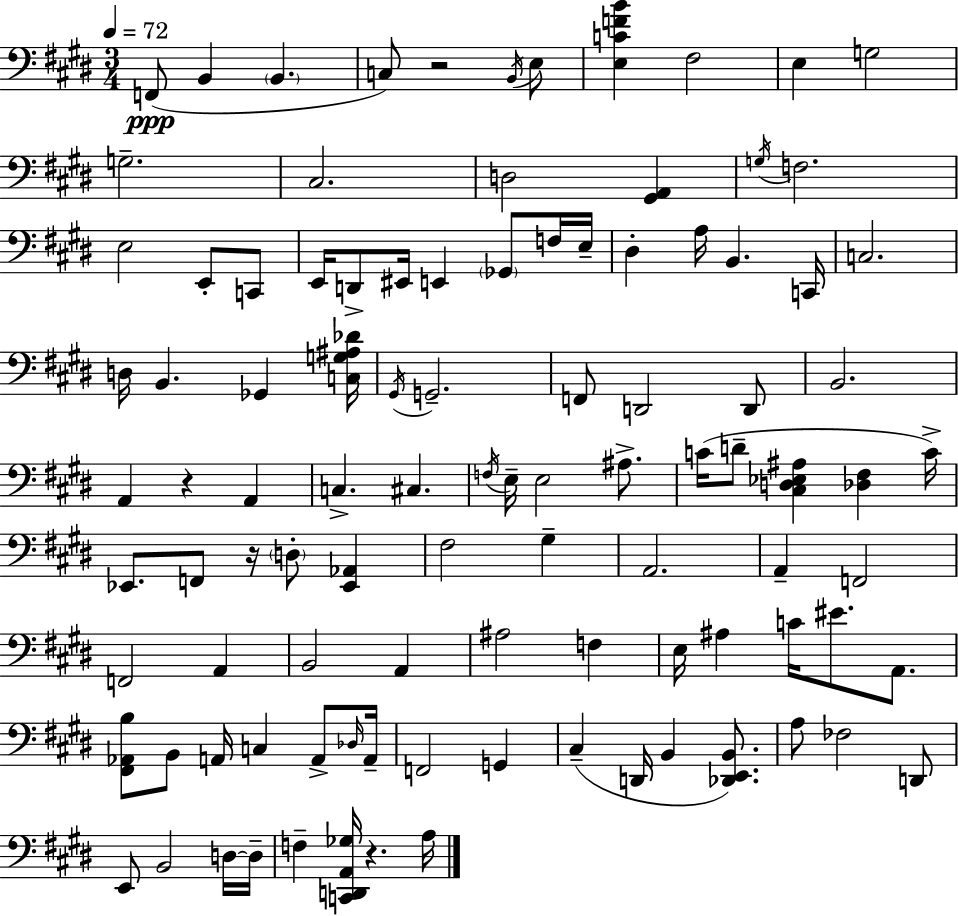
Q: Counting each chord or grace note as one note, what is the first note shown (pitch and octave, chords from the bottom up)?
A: F2